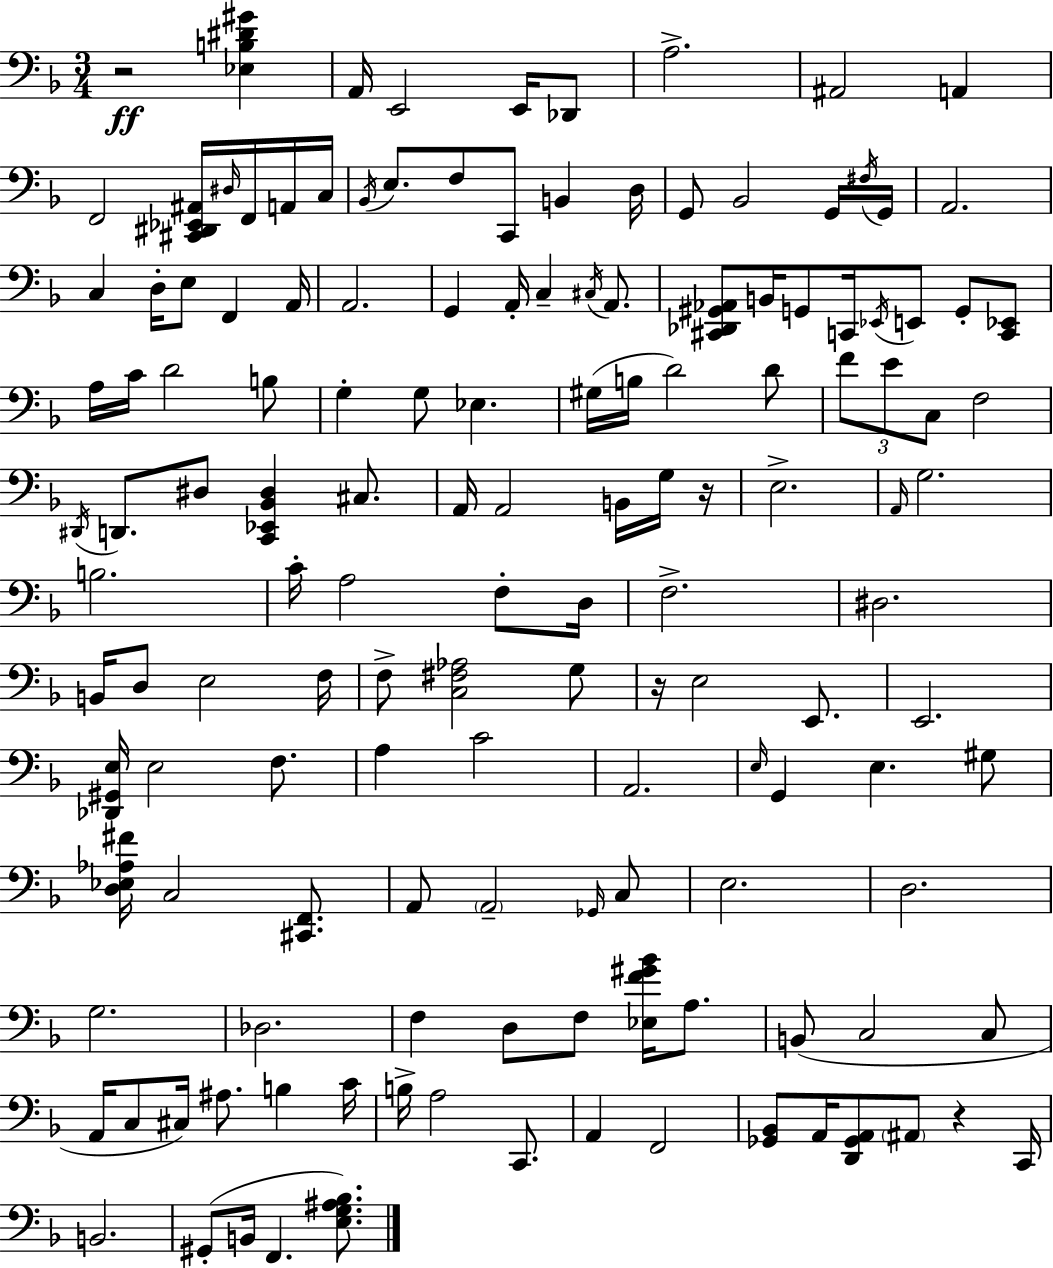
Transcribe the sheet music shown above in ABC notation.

X:1
T:
M:3/4
L:1/8
K:Dm clef=bass
!ff!z4 [_E,=B,^D^G]2 | A,,/2 E,,4 E,,/2 _D,, | !accent!A,6 | ^A,,4 =A,,2 |
F,,4 [^C,,^D,,_E,,^A,,]/2 {^D,/2} F,,/2 =A,,/2 =C,/2 | {/B,,/2} E,3/2 F, C,, =B,,2 D,/2 | G,, B,,4 G,,/2 {/^F,/2} G,,/2 | A,,6 |
C,2 .D,/2 E, F,,2 A,,/2 | A,,6 | G,,2 .A,,/2 !tenuto!C,2 {/^C,/2} A,,3/2 | [^C,,_D,,^G,,_A,,] =B,,/2 =G,, =C,,/2 {/_E,,/2} =E,, .=G,, [=C,,_E,,] |
A,/2 C/2 D4 =B, | .G,2 G, _E,3 | (^G,/2 =B,/2 D4) D | (3F E C, F,4 |
{/^D,,/2} =D,,3/2 ^D, [C,,_E,,B,,^D,]2 ^C,3/2 | A,,/2 A,,4 =B,,/2 G,/2 z/2 | !accent!E,6 | {A,,/2} G,6 |
=B,6 | .C/2 A,4 .F, D,/2 | !accent!F,6 | ^D,6 |
=B,,/2 D, E,4 F,/2 | !accent!F, [C,^F,_A,]4 G, | z/2 E,4 E,,3/2 | E,,6 |
[_D,,^G,,E,]/2 E,4 F,3/2 | A,2 C4 | A,,6 | {E,/2} G,,2 E,3 ^G, |
[D,_E,_A,^F]/2 C,4 [^C,,=F,,]3/2 | A,, !tenuto!A,,4 {_G,,/2} C, | E,6 | D,6 |
G,6 | _D,6 | F,2 D, F, [_E,F^GB]/2 A,3/2 | (=B,, C,4 C, |
A,,/2 C, ^C,/2) ^A,3/2 =B,2 =C/2 | !accent!=B,/2 A,4 C,,3/2 | A,,2 F,,4 | [_G,,B,,] A,,/2 [D,,_G,,A,,] ^A,, z2 C,,/2 |
=B,,6 | (.^G,, =B,,/2 F,,3 [E,=G,^A,_B,]3/2) |]